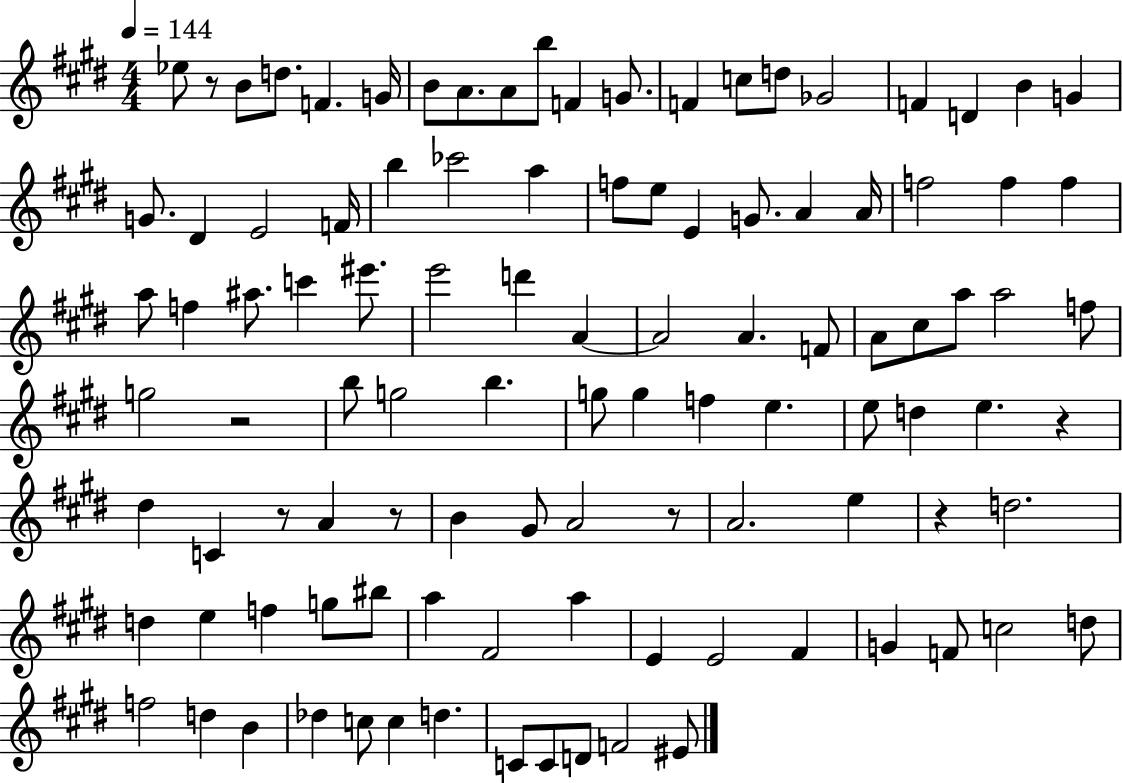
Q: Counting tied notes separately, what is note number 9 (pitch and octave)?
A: B5